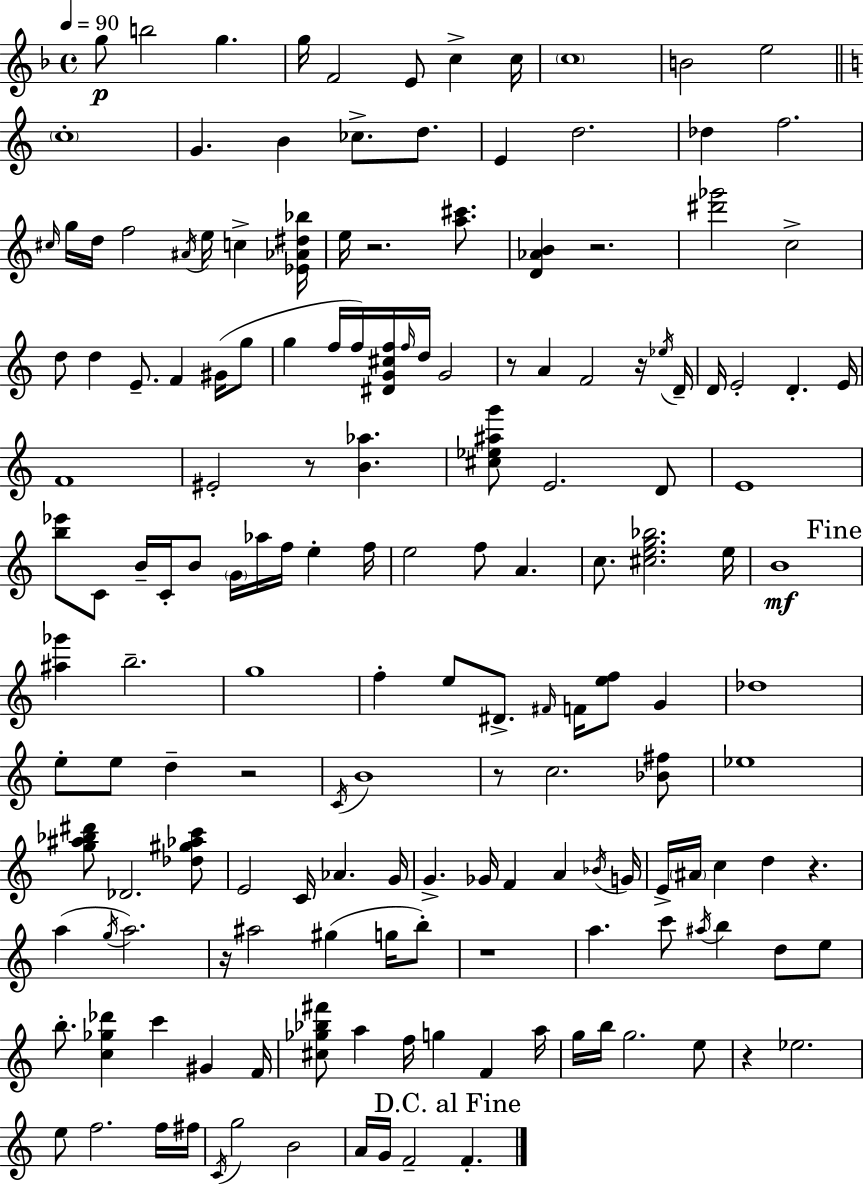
{
  \clef treble
  \time 4/4
  \defaultTimeSignature
  \key d \minor
  \tempo 4 = 90
  g''8\p b''2 g''4. | g''16 f'2 e'8 c''4-> c''16 | \parenthesize c''1 | b'2 e''2 | \break \bar "||" \break \key c \major \parenthesize c''1-. | g'4. b'4 ces''8.-> d''8. | e'4 d''2. | des''4 f''2. | \break \grace { cis''16 } g''16 d''16 f''2 \acciaccatura { ais'16 } e''16 c''4-> <ees' aes' dis'' bes''>16 | e''16 r2. <a'' cis'''>8. | <d' aes' b'>4 r2. | <dis''' ges'''>2 c''2-> | \break d''8 d''4 e'8.-- f'4 gis'16( g''8 | g''4 f''16 f''16) <dis' g' cis'' f''>16 \grace { f''16 } d''16 g'2 | r8 a'4 f'2 r16 \acciaccatura { ees''16 } d'16-- | d'16 e'2-. d'4.-. e'16 | \break f'1 | eis'2-. r8 <b' aes''>4. | <cis'' ees'' ais'' g'''>8 e'2. d'8 | e'1 | \break <b'' ees'''>8 c'8 b'16-- c'16-. b'8 \parenthesize g'16 aes''16 f''16 e''4-. f''16 | e''2 f''8 a'4. | c''8. <cis'' e'' g'' bes''>2. e''16 | b'1\mf | \break \once \override Score.RehearsalMark.break-visibility = #begin-of-line-invisible \once \override Score.RehearsalMark.self-alignment-X = #RIGHT \mark "Fine" <ais'' ges'''>4 b''2.-- | g''1 | f''4-. e''8 dis'8.-> \grace { fis'16 } f'16 <e'' f''>8 g'4 | des''1 | \break e''8-. e''8 d''4-- r2 | \acciaccatura { c'16 } b'1 | r8 c''2. <bes' fis''>8 | ees''1 | \break <g'' ais'' bes'' dis'''>8 des'2. <des'' gis'' aes'' c'''>8 | e'2 c'16 aes'4. g'16 | g'4.-> ges'16 f'4 a'4 \acciaccatura { bes'16 } g'16 | e'16-> \parenthesize ais'16 c''4 d''4 r4. | \break a''4( \acciaccatura { g''16 } a''2.) | r16 ais''2 gis''4( g''16 b''8-.) | r1 | a''4. c'''8 \acciaccatura { ais''16 } b''4 d''8 e''8 | \break b''8.-. <c'' ges'' des'''>4 c'''4 gis'4 f'16 | <cis'' ges'' bes'' fis'''>8 a''4 f''16 g''4 f'4 a''16 | g''16 b''16 g''2. e''8 | r4 ees''2. | \break e''8 f''2. f''16 fis''16 | \acciaccatura { c'16 } g''2 b'2 | a'16 g'16 f'2-- f'4.-. | \once \override Score.RehearsalMark.break-visibility = #begin-of-line-invisible \once \override Score.RehearsalMark.self-alignment-X = #RIGHT \mark "D.C. al Fine" \bar "|."
}